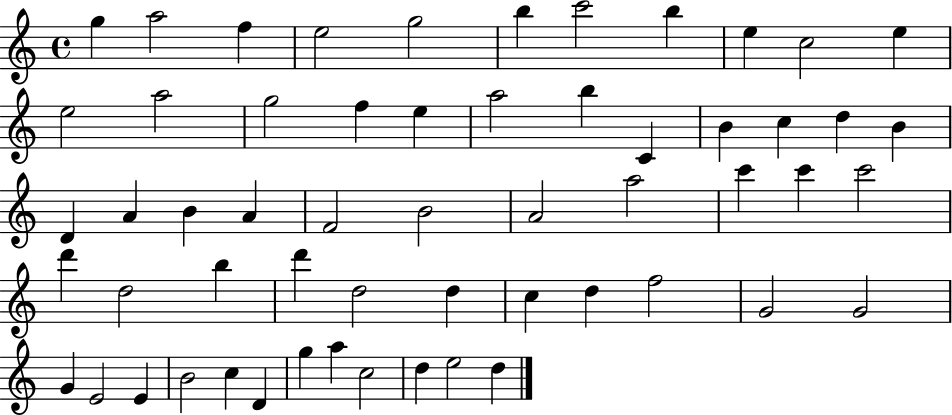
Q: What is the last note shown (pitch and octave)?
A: D5